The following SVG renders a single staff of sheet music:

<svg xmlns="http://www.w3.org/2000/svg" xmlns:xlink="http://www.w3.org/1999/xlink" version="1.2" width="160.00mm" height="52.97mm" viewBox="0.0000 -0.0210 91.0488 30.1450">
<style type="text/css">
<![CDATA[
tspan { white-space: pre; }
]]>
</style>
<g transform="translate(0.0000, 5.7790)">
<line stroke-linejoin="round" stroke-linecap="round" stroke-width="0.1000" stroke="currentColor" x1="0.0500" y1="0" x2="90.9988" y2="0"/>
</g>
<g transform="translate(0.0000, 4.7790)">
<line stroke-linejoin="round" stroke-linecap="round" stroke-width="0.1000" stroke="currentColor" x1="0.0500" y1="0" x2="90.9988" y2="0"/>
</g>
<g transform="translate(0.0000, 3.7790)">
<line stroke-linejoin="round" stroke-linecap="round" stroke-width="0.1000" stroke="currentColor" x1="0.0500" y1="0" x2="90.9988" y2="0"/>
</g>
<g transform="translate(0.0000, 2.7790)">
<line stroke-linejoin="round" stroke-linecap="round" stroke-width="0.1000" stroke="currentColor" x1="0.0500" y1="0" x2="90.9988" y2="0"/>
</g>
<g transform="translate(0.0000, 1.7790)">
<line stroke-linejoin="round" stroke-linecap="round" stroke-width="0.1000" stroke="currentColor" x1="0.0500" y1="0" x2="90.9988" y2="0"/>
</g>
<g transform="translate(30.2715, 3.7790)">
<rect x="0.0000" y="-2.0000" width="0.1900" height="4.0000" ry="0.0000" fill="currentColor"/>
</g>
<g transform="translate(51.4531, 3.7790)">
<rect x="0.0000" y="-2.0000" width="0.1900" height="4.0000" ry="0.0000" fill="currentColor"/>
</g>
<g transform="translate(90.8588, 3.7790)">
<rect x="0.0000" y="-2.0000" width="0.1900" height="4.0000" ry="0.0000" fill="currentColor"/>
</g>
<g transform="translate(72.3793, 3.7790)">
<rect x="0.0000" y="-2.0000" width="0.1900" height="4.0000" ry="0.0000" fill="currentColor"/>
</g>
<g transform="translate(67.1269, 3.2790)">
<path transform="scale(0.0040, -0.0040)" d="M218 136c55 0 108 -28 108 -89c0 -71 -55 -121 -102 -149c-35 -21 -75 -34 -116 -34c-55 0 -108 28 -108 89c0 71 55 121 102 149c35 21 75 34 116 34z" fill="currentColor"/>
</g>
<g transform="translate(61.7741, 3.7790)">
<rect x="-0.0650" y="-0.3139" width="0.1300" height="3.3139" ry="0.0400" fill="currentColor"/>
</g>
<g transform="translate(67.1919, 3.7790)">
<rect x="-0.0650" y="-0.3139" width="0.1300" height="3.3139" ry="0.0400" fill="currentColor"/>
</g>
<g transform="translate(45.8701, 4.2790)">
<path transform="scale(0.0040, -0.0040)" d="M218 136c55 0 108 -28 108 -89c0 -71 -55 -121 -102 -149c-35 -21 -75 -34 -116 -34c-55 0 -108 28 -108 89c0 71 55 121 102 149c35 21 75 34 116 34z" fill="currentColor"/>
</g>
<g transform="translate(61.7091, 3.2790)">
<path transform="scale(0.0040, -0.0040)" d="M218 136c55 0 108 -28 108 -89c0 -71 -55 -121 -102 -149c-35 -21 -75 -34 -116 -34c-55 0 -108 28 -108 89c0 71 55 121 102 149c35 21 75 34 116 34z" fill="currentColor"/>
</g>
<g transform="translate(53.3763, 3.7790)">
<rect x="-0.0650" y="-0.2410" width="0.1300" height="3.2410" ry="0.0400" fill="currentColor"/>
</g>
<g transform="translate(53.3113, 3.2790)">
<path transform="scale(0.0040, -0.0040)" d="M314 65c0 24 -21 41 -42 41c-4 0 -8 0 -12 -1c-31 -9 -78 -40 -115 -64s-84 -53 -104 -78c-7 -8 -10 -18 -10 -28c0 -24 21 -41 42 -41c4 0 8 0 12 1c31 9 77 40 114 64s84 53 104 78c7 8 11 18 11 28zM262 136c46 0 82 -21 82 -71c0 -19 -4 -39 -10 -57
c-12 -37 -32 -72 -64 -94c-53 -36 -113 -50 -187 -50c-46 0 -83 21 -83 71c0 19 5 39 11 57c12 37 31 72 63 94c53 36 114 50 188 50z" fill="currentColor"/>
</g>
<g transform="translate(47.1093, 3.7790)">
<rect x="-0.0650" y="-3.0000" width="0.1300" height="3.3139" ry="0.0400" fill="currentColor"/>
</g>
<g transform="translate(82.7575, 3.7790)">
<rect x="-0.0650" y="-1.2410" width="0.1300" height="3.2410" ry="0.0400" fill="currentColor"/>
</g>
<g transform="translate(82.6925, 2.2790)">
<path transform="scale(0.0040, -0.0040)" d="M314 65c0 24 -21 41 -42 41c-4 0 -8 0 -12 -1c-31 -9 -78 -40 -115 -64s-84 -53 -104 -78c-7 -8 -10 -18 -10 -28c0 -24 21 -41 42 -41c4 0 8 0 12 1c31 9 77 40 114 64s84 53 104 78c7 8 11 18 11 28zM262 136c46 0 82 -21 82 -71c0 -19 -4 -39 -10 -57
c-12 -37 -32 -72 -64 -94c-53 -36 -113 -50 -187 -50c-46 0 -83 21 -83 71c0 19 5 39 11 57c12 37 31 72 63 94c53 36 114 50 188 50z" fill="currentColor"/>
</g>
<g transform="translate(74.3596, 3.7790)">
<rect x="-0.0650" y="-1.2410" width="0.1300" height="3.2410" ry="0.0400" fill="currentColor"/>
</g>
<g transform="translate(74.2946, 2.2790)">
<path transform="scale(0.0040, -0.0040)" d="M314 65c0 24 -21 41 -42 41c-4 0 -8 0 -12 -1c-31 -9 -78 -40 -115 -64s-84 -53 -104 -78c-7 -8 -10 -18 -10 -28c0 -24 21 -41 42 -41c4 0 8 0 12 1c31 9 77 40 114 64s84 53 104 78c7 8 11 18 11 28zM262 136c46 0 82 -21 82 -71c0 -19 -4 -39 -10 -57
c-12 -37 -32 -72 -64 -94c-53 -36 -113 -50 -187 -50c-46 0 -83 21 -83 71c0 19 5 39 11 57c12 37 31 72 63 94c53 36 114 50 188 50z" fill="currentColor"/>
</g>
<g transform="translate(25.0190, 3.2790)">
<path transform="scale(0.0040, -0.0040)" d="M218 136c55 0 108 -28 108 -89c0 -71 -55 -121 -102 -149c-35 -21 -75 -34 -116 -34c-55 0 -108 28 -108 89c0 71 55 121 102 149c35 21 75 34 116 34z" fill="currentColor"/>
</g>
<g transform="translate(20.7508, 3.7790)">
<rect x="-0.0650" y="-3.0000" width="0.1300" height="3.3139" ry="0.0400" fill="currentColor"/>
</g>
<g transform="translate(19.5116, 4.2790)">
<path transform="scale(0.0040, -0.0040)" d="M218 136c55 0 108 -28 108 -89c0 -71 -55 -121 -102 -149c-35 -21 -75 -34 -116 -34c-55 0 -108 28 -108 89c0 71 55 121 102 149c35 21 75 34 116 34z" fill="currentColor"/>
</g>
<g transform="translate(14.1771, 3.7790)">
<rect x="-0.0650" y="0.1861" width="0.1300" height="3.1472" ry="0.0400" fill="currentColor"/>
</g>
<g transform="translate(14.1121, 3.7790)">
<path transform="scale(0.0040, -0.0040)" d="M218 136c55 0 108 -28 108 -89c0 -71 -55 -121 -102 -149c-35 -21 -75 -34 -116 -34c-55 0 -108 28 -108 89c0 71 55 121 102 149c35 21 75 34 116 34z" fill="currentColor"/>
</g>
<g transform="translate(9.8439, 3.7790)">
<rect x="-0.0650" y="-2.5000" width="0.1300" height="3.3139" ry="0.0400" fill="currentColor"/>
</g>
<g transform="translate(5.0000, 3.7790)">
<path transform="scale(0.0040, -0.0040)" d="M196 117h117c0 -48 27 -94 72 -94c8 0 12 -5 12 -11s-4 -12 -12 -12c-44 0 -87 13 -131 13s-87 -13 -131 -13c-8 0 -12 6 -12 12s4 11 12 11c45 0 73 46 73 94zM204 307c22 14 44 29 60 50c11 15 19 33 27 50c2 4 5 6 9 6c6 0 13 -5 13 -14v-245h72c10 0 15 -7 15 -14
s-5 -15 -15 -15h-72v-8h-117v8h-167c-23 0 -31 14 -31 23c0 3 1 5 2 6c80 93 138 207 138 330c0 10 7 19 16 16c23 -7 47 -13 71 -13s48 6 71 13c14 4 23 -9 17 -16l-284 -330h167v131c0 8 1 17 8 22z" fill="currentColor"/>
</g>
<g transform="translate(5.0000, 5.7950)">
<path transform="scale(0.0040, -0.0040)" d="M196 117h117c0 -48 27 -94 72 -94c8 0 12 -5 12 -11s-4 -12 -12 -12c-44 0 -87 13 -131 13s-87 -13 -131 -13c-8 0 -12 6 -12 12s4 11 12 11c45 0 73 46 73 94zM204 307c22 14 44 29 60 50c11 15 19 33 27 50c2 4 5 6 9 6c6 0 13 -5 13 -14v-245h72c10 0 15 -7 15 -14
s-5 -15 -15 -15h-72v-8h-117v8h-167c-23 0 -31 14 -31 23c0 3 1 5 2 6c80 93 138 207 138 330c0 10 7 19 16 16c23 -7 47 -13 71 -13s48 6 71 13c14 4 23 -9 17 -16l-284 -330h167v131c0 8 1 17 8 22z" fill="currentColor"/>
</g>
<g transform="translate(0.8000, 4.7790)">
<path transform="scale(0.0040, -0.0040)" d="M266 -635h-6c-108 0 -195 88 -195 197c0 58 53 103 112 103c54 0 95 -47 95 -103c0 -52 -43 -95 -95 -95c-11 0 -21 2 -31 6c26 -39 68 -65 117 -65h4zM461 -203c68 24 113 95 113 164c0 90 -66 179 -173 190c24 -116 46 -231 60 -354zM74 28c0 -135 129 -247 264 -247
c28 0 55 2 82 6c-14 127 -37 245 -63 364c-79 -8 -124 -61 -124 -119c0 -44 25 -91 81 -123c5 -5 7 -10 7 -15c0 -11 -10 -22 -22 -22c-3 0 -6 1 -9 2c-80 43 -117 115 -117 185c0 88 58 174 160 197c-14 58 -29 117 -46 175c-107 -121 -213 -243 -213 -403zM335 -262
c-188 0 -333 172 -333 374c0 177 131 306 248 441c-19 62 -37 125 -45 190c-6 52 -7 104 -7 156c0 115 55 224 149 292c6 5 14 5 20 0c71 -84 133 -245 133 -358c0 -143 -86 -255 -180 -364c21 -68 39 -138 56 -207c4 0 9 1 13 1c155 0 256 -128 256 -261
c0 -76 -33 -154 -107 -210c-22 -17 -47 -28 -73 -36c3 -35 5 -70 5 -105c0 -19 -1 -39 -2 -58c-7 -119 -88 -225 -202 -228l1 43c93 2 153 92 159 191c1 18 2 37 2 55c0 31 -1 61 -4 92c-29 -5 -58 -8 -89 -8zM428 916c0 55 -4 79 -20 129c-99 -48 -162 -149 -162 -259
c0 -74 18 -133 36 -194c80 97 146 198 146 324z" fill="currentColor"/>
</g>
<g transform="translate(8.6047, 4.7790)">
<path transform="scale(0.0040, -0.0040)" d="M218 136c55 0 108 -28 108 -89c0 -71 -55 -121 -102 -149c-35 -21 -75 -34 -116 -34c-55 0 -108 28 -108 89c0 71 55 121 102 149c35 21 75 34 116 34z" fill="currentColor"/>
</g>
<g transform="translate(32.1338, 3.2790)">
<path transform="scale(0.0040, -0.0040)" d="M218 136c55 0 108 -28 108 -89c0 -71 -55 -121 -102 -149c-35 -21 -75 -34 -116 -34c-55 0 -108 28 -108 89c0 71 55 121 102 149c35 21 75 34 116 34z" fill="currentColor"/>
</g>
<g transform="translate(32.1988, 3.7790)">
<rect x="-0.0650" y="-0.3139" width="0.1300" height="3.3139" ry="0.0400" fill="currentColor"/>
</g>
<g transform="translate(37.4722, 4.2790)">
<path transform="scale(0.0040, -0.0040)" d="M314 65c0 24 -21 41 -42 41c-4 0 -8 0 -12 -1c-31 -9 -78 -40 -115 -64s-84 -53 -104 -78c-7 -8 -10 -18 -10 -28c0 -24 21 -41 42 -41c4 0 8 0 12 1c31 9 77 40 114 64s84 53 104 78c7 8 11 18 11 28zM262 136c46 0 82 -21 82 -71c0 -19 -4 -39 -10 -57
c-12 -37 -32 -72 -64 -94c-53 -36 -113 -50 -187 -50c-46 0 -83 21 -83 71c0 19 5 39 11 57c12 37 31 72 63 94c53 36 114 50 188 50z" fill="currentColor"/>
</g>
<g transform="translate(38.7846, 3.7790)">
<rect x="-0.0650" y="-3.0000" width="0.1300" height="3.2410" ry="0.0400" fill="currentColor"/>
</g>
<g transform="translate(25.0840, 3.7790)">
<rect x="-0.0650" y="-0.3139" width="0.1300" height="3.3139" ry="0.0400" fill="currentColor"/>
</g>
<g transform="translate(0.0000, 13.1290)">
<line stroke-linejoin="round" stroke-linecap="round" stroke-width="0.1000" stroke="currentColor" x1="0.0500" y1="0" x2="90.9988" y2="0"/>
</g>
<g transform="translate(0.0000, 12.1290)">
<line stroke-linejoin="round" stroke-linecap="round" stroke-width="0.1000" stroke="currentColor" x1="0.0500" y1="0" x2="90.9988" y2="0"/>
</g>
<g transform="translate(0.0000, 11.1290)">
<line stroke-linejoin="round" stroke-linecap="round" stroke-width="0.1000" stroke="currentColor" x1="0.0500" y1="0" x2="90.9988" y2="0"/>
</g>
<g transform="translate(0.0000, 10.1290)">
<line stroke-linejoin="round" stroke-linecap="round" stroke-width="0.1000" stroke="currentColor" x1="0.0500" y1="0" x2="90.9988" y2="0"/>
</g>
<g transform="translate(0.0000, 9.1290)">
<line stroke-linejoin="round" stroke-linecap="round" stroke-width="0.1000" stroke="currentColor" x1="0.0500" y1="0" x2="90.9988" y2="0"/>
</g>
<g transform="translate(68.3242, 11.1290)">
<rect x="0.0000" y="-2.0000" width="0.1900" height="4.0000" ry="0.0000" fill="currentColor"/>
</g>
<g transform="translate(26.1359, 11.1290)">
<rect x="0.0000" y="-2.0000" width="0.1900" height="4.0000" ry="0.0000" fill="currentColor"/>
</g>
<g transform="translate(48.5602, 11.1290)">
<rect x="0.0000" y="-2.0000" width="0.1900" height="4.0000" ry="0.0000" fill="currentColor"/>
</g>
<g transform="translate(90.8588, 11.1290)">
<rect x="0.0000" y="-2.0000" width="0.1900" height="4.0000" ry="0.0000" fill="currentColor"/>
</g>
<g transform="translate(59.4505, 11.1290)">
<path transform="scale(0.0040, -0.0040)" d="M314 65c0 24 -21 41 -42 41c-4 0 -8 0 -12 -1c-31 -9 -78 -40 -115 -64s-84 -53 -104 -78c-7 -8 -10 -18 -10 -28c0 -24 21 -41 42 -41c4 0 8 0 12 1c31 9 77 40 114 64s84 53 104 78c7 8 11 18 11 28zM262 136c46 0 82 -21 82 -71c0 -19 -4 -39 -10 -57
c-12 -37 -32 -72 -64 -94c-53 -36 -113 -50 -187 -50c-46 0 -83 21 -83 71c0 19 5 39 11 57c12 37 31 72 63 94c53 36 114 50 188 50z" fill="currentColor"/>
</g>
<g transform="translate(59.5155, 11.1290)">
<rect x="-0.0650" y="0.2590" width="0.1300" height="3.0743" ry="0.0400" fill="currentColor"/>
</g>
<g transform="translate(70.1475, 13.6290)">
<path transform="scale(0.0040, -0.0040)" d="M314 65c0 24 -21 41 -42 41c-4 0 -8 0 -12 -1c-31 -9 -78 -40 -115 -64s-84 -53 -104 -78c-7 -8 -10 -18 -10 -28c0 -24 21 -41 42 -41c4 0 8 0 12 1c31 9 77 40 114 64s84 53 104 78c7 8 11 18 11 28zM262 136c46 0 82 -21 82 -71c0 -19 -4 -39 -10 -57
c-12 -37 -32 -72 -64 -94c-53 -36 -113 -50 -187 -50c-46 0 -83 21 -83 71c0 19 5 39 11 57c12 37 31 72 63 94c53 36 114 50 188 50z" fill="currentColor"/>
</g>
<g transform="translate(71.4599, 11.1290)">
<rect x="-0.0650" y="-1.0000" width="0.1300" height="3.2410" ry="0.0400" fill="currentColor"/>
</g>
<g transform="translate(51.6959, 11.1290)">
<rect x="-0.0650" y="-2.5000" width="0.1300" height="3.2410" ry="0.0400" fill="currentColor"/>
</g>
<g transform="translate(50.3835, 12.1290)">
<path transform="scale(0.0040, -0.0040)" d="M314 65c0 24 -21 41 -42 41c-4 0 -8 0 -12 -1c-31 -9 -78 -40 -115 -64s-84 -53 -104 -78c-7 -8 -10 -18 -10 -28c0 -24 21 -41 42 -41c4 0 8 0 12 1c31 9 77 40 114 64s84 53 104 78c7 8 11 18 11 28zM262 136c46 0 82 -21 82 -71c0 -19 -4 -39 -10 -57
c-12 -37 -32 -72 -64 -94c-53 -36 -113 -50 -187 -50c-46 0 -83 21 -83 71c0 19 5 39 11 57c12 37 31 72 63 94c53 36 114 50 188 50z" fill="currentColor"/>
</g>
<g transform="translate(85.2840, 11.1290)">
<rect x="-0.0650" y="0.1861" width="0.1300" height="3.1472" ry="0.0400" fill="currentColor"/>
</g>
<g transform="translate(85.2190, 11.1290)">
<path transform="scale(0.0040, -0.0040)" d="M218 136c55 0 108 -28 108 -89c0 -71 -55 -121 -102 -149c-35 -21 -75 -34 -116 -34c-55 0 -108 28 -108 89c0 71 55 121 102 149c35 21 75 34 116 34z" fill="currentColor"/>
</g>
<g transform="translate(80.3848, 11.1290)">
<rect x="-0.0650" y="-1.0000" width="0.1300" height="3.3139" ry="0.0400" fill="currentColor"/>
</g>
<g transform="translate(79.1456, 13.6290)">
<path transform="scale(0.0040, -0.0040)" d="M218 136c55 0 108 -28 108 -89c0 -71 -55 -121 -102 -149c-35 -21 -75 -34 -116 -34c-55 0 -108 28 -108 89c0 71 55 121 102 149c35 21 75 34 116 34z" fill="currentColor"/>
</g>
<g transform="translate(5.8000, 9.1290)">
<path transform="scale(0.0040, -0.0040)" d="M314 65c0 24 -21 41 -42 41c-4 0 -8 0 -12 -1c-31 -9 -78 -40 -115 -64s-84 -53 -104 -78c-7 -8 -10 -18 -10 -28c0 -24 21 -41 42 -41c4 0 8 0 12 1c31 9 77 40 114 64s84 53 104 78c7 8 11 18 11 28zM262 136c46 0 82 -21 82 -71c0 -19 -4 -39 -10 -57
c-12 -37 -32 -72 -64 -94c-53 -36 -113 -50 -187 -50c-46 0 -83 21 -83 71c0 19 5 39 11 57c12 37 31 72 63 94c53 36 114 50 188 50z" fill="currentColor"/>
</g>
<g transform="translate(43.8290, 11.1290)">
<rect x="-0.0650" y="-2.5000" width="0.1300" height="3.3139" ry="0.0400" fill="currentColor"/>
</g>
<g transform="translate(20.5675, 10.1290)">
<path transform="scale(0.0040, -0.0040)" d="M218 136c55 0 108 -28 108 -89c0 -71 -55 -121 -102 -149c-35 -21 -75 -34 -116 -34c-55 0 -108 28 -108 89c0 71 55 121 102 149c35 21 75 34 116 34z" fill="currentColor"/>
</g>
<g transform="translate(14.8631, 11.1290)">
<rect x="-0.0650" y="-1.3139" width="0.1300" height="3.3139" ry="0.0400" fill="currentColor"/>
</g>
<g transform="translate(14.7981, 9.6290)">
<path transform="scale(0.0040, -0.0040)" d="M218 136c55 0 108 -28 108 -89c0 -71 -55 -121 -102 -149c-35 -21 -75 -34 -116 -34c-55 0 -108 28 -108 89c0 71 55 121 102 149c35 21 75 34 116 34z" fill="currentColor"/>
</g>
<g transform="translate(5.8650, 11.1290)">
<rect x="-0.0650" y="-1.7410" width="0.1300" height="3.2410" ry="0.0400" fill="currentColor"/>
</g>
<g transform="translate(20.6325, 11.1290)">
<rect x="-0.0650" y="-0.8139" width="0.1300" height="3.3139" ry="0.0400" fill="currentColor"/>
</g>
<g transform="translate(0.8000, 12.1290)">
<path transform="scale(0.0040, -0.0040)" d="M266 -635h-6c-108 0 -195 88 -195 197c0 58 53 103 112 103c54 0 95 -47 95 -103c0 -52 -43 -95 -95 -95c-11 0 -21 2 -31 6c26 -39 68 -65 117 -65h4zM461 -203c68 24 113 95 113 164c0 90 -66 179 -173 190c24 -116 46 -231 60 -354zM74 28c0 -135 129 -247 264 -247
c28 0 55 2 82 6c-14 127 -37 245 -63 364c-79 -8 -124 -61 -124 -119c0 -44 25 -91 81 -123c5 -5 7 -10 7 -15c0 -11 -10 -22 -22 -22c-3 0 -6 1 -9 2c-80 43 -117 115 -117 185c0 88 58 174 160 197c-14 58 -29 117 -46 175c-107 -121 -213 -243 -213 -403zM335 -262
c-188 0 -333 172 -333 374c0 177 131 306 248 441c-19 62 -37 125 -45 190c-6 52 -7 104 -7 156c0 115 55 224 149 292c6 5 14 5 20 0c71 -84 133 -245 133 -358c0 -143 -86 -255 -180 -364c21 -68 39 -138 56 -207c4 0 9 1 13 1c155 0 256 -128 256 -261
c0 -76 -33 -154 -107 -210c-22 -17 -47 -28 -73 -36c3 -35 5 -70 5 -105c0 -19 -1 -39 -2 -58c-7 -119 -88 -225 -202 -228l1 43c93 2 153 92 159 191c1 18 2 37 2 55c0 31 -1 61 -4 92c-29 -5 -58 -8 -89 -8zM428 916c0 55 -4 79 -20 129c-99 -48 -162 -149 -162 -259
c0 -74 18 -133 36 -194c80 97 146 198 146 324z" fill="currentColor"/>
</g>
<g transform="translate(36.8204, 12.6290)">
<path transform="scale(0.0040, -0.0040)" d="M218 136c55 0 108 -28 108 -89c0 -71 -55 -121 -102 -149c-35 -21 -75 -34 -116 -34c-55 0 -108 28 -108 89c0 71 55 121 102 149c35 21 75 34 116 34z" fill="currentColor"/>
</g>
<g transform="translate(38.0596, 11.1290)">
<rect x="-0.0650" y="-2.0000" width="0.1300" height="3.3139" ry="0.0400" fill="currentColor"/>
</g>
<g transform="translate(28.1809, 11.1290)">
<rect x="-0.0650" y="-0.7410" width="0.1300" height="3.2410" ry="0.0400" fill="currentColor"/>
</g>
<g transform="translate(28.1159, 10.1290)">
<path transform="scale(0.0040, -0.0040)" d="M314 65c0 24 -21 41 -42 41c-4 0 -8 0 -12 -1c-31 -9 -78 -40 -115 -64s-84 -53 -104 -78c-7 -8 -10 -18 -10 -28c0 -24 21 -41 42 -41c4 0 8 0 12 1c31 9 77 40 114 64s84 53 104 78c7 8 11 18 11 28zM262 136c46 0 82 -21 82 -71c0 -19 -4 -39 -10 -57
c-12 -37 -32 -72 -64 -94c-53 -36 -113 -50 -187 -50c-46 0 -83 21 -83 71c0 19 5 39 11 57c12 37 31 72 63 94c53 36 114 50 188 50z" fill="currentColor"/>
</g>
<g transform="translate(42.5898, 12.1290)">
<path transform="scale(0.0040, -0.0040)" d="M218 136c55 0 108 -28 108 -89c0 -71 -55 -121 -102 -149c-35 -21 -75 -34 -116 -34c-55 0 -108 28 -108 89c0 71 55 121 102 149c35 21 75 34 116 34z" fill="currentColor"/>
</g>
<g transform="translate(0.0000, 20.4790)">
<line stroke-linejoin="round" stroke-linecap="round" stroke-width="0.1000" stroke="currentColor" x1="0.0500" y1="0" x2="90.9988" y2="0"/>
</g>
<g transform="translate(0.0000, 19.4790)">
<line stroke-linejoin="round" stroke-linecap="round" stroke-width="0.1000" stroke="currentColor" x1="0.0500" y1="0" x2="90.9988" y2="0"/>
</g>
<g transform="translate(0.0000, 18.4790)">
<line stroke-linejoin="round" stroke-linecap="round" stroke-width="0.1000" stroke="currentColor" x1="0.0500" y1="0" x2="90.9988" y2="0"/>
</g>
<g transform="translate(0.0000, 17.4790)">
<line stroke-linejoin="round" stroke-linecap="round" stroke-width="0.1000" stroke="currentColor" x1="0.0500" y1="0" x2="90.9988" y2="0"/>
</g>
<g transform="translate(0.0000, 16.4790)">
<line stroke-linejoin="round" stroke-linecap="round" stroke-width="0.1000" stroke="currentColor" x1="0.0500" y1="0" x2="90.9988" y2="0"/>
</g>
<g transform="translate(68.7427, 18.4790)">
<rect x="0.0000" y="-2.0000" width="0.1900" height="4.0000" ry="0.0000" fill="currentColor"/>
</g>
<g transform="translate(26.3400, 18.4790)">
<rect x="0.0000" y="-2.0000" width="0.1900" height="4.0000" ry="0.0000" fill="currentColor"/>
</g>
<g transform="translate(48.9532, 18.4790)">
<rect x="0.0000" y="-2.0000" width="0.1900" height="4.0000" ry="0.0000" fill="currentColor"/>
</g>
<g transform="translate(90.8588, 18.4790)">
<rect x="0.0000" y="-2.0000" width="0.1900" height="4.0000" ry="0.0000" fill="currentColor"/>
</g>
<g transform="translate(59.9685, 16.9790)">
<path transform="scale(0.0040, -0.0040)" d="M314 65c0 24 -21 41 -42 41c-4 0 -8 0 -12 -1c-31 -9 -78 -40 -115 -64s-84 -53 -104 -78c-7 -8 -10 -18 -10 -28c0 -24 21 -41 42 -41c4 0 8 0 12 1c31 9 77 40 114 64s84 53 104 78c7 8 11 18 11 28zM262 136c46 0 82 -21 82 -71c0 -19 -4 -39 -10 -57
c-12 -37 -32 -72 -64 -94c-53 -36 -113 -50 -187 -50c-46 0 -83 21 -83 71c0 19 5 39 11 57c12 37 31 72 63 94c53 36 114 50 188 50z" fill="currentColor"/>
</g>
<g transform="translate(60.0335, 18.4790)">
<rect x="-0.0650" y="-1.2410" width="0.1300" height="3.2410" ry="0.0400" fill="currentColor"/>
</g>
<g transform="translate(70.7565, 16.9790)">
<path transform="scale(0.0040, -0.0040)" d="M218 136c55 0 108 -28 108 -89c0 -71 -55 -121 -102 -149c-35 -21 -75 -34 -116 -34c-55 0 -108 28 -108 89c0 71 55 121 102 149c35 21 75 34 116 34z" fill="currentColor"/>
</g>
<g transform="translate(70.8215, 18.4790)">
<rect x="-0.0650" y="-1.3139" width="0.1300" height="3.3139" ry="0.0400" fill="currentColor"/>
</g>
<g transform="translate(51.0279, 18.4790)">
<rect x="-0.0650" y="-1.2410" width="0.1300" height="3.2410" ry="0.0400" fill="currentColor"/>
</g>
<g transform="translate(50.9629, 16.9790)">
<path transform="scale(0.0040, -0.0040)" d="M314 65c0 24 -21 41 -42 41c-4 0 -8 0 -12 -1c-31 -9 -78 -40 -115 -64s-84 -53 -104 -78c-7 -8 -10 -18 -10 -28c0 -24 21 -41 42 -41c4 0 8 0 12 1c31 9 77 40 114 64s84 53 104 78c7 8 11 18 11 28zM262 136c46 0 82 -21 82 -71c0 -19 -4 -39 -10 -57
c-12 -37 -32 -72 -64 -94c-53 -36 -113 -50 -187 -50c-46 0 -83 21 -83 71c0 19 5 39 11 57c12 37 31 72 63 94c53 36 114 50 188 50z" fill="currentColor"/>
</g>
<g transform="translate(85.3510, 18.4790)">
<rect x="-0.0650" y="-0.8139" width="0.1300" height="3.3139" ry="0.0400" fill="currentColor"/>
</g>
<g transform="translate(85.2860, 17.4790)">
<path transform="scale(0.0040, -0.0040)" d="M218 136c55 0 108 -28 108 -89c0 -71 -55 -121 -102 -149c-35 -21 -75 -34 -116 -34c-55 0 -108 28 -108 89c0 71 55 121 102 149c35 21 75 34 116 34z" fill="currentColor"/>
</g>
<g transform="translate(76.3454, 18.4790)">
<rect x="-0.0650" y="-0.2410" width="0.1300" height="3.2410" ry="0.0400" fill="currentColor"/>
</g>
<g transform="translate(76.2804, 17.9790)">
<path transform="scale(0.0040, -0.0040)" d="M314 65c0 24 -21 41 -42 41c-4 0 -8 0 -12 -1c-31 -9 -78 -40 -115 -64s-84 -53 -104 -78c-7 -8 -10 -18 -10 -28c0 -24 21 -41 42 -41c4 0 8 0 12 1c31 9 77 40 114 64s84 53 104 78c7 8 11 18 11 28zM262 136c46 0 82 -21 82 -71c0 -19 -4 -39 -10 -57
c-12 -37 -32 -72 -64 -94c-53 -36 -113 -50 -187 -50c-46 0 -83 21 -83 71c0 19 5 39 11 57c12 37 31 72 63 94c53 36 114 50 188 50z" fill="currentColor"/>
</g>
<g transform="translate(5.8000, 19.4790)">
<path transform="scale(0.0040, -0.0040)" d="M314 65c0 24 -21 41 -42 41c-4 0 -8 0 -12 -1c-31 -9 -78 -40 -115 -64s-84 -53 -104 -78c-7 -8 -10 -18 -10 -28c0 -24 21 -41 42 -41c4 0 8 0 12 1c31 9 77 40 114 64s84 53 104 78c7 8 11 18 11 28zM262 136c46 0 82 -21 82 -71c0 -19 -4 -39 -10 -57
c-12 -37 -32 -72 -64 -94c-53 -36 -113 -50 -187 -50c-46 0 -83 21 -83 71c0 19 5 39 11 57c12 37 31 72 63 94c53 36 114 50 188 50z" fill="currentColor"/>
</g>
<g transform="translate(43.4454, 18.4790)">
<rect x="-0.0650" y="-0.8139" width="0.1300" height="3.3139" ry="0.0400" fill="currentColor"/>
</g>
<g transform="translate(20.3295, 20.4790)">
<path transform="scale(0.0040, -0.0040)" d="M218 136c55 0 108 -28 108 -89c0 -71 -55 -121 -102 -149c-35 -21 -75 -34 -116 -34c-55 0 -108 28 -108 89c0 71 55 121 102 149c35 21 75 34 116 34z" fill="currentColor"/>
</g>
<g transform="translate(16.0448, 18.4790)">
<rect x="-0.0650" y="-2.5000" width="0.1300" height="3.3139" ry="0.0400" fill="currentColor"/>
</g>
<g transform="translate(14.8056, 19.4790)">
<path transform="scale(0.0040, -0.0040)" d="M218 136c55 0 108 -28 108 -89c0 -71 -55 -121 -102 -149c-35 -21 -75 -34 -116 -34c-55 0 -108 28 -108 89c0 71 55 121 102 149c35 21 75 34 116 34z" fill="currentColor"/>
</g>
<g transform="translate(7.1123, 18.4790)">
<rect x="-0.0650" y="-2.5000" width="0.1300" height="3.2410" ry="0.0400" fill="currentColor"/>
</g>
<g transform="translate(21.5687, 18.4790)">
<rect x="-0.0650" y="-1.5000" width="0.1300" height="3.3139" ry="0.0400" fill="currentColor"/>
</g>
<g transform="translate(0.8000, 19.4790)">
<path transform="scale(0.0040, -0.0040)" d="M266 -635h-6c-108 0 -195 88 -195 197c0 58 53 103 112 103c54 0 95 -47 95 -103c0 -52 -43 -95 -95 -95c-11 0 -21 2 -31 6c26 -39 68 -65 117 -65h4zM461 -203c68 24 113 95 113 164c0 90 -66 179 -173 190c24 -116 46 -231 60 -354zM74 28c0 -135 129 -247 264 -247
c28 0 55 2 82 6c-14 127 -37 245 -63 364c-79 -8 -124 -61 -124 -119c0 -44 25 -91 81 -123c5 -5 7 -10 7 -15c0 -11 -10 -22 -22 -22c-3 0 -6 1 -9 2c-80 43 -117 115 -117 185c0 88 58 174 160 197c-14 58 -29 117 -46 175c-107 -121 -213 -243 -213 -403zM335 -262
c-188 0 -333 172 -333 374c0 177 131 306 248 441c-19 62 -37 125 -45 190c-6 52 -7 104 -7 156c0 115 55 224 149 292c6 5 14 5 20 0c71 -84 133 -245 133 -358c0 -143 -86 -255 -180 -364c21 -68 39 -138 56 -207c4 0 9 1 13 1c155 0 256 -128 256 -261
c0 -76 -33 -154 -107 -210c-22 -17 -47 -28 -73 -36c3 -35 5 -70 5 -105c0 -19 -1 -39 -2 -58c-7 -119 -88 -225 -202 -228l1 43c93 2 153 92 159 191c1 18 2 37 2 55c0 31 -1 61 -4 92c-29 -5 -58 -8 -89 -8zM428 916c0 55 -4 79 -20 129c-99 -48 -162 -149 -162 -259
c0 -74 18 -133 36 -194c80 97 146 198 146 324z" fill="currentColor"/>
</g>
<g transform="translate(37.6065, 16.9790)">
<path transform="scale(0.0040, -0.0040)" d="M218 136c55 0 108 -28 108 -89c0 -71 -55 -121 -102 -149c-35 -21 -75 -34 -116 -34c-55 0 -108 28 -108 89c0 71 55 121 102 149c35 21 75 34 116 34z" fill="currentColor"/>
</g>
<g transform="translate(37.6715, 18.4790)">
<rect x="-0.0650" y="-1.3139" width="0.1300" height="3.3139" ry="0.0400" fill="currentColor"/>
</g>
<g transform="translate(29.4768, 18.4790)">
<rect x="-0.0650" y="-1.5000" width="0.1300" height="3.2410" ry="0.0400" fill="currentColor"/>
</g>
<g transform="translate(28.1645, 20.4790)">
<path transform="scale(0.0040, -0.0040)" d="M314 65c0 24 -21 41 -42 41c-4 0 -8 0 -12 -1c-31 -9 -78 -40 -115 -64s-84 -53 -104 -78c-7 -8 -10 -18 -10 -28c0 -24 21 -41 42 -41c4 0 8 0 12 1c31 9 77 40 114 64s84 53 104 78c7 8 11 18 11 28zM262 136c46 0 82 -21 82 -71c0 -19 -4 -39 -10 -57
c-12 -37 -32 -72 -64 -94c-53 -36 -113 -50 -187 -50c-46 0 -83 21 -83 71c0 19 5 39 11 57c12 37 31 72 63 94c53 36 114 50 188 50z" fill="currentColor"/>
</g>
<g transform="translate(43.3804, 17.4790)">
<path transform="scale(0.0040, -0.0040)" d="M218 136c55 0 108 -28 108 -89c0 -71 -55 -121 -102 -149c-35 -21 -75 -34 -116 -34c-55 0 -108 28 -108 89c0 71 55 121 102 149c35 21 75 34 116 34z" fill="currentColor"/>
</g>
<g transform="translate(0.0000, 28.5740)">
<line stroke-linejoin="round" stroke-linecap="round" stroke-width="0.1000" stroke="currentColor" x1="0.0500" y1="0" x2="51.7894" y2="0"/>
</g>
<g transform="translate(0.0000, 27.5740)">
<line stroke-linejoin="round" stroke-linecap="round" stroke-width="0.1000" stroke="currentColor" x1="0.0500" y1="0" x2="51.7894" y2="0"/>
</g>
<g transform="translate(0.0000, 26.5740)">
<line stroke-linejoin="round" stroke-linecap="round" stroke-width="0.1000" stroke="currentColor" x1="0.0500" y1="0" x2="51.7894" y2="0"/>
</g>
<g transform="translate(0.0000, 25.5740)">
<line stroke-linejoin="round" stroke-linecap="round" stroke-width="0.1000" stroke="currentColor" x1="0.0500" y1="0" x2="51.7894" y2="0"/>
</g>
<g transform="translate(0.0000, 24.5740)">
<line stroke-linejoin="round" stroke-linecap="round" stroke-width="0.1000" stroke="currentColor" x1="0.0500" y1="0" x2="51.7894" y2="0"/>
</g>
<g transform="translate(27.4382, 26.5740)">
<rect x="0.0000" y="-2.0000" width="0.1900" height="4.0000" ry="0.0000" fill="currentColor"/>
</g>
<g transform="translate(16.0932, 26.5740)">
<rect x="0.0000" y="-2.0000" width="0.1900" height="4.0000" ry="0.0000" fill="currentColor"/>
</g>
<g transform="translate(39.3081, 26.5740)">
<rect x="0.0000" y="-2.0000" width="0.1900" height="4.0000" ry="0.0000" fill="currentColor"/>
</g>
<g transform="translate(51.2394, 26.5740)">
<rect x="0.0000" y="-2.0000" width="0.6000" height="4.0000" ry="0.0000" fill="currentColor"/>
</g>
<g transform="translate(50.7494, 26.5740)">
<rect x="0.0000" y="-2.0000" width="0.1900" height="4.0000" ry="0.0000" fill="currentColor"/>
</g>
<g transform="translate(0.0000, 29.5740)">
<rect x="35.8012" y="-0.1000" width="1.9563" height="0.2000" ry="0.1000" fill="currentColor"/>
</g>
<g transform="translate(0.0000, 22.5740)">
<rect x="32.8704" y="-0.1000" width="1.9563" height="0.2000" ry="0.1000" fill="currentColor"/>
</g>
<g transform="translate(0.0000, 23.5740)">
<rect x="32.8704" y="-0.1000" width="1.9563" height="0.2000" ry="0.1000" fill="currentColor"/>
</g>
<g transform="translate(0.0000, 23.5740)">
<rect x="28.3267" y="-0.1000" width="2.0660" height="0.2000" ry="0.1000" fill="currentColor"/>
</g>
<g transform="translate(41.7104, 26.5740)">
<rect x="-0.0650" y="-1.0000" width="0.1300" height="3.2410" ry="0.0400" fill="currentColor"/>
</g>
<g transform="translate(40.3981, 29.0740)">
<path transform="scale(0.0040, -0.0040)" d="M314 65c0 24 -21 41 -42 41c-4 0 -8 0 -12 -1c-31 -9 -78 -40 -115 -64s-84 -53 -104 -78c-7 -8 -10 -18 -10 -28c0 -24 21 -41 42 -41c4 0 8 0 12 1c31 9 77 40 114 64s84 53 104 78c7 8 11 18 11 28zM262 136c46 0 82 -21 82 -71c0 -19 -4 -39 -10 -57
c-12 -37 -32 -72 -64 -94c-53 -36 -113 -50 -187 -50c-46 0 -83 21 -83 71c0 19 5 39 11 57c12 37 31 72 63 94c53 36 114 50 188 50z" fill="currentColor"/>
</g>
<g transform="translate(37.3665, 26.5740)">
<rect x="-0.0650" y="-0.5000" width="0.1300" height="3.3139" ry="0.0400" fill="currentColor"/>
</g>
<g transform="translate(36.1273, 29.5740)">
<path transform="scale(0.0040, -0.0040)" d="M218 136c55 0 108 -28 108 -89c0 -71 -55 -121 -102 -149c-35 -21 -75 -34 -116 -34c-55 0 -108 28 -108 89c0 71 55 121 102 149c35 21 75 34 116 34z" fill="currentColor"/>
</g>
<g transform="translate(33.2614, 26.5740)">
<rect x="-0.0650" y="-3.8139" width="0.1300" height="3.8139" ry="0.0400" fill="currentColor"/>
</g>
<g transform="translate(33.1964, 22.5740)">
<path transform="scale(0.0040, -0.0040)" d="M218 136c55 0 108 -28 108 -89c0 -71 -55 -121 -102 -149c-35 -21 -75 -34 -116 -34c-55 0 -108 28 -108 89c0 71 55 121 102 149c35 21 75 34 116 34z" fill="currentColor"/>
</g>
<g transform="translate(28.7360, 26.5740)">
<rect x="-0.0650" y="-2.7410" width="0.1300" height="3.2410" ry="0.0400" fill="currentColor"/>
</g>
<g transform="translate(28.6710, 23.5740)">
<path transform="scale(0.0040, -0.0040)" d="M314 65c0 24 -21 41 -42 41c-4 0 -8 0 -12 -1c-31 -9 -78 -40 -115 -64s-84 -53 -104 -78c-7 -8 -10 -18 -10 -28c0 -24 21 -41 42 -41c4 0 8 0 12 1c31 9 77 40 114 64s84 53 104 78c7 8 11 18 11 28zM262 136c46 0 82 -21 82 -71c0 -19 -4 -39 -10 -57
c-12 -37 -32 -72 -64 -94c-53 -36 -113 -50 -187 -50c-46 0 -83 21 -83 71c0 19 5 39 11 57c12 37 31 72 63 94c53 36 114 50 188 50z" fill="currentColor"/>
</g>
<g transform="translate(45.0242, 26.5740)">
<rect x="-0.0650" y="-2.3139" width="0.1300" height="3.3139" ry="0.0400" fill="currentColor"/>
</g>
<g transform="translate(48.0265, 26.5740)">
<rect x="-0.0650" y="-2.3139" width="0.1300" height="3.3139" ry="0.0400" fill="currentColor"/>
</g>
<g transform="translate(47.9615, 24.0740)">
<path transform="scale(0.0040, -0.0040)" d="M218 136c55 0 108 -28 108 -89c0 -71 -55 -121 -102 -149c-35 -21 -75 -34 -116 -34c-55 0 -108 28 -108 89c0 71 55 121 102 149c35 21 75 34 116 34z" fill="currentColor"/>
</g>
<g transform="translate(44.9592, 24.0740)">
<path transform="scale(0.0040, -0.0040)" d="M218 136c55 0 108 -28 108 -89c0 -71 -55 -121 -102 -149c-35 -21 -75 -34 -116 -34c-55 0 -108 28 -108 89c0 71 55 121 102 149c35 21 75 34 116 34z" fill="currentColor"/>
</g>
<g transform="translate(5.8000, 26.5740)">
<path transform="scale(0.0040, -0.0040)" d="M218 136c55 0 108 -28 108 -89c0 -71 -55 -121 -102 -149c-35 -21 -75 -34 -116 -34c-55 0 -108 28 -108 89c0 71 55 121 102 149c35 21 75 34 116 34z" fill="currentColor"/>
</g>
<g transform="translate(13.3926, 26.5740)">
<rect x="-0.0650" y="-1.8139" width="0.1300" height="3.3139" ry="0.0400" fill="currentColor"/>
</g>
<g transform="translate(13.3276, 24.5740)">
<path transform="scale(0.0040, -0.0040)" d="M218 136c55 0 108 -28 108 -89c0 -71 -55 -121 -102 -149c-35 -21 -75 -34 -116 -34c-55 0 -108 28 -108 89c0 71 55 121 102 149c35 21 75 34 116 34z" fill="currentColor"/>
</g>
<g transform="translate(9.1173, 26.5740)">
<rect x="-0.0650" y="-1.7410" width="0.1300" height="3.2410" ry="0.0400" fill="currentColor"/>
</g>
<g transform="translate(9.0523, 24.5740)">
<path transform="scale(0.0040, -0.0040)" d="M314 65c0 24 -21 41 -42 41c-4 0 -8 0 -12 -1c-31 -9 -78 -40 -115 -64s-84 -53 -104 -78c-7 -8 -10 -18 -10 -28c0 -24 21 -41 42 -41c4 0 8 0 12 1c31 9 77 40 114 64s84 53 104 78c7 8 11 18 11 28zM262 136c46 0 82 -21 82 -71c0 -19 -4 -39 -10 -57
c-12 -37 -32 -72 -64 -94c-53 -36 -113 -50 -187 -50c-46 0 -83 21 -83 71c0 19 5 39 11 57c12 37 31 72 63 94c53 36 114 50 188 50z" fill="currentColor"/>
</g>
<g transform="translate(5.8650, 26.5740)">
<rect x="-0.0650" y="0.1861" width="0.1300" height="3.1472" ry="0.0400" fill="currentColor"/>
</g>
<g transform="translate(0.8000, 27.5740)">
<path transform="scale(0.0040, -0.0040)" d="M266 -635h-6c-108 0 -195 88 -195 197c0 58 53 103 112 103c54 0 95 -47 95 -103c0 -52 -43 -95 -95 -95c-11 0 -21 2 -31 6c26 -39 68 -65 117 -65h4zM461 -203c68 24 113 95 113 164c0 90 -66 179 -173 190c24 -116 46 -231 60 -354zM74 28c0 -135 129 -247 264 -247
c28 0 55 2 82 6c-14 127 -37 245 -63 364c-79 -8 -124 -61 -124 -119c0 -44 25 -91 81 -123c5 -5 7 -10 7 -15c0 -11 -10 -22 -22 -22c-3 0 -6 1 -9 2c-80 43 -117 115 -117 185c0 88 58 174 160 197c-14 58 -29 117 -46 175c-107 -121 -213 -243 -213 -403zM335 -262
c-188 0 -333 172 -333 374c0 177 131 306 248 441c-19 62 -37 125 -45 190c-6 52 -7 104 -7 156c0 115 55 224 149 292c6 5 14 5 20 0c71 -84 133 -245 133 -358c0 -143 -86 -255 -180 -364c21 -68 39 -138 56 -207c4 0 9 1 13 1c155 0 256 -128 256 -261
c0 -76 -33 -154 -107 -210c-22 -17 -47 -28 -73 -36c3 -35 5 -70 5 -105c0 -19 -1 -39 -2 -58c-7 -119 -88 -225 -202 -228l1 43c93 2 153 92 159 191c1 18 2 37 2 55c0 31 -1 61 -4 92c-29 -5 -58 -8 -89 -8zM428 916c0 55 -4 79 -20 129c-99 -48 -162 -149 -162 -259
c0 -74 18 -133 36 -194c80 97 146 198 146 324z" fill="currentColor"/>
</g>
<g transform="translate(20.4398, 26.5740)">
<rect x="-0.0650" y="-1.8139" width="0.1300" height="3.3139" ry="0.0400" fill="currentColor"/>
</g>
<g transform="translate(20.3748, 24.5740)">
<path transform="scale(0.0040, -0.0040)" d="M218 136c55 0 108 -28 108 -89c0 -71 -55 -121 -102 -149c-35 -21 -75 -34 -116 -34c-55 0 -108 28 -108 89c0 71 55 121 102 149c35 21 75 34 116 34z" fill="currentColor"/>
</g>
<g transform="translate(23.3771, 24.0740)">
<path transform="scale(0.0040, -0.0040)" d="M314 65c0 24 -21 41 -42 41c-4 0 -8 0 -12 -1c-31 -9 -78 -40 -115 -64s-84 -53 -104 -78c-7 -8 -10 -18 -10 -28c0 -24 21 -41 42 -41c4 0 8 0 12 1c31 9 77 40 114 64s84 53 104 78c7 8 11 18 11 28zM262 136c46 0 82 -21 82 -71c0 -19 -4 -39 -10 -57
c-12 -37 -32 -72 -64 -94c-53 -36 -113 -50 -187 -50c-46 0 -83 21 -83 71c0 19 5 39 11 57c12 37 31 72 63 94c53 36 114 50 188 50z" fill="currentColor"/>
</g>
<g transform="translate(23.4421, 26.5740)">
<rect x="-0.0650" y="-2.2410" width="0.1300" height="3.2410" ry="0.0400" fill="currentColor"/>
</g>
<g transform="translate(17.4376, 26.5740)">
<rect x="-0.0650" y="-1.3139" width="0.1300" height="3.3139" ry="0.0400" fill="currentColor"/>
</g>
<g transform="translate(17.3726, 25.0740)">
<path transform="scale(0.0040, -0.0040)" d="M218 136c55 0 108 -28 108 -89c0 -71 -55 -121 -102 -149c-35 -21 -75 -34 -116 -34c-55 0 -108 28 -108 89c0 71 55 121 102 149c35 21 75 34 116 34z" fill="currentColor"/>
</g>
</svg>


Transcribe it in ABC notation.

X:1
T:
M:4/4
L:1/8
K:C
G2 B2 A2 c2 | c2 A4 A2 | c4 c2 c2 | e4 e4 |
f4 e2 d2 | d4 F2 G2 | G4 B4 | D4 D2 B2 |
G4 G2 E2 | E4 e2 d2 | e4 e4 | e2 c4 d2 |
B2 f4 f2 | e2 f2 g4 | a4 c'2 C2 | D4 g2 g2 |]